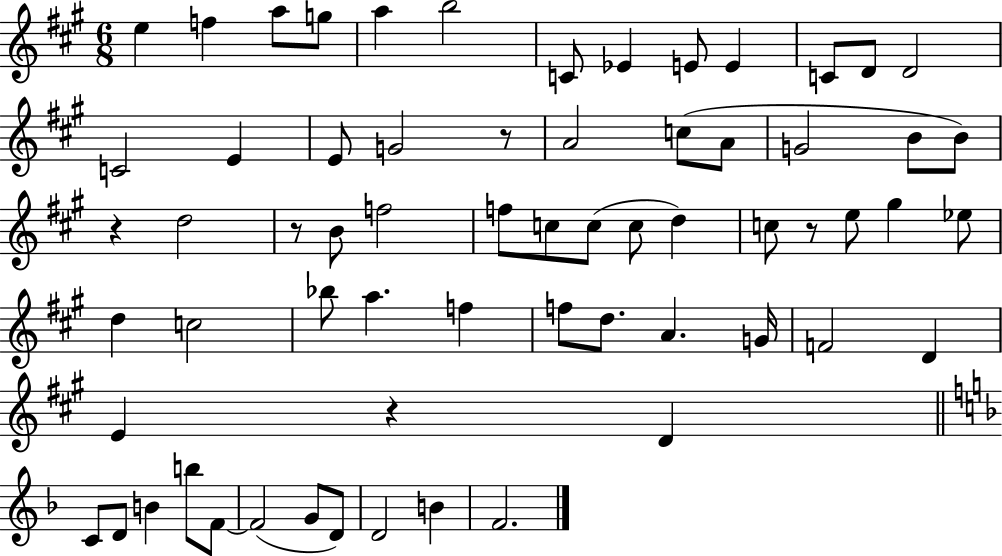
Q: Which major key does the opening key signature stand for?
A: A major